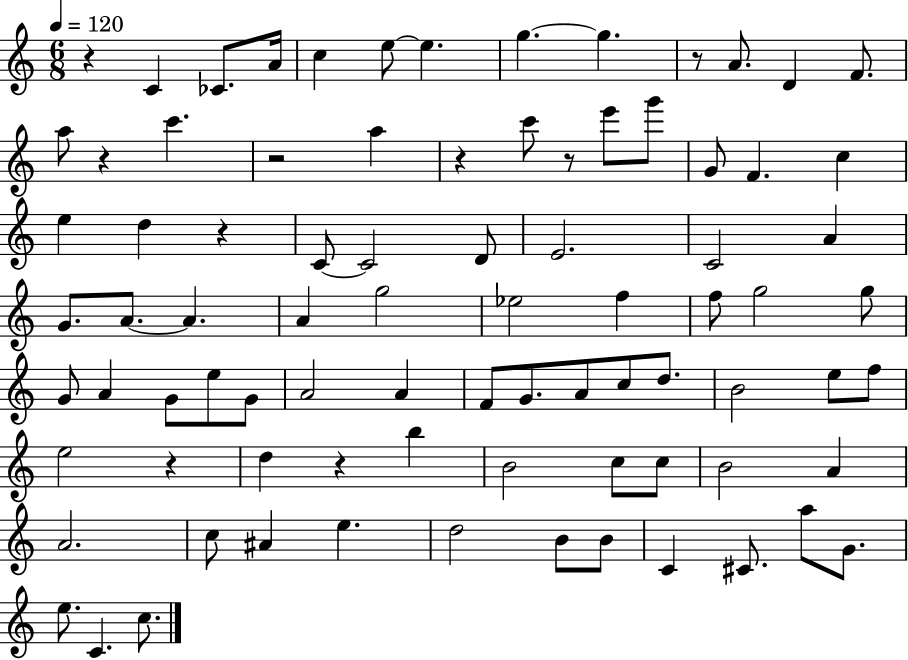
{
  \clef treble
  \numericTimeSignature
  \time 6/8
  \key c \major
  \tempo 4 = 120
  r4 c'4 ces'8. a'16 | c''4 e''8~ e''4. | g''4.~ g''4. | r8 a'8. d'4 f'8. | \break a''8 r4 c'''4. | r2 a''4 | r4 c'''8 r8 e'''8 g'''8 | g'8 f'4. c''4 | \break e''4 d''4 r4 | c'8~ c'2 d'8 | e'2. | c'2 a'4 | \break g'8. a'8.~ a'4. | a'4 g''2 | ees''2 f''4 | f''8 g''2 g''8 | \break g'8 a'4 g'8 e''8 g'8 | a'2 a'4 | f'8 g'8. a'8 c''8 d''8. | b'2 e''8 f''8 | \break e''2 r4 | d''4 r4 b''4 | b'2 c''8 c''8 | b'2 a'4 | \break a'2. | c''8 ais'4 e''4. | d''2 b'8 b'8 | c'4 cis'8. a''8 g'8. | \break e''8. c'4. c''8. | \bar "|."
}